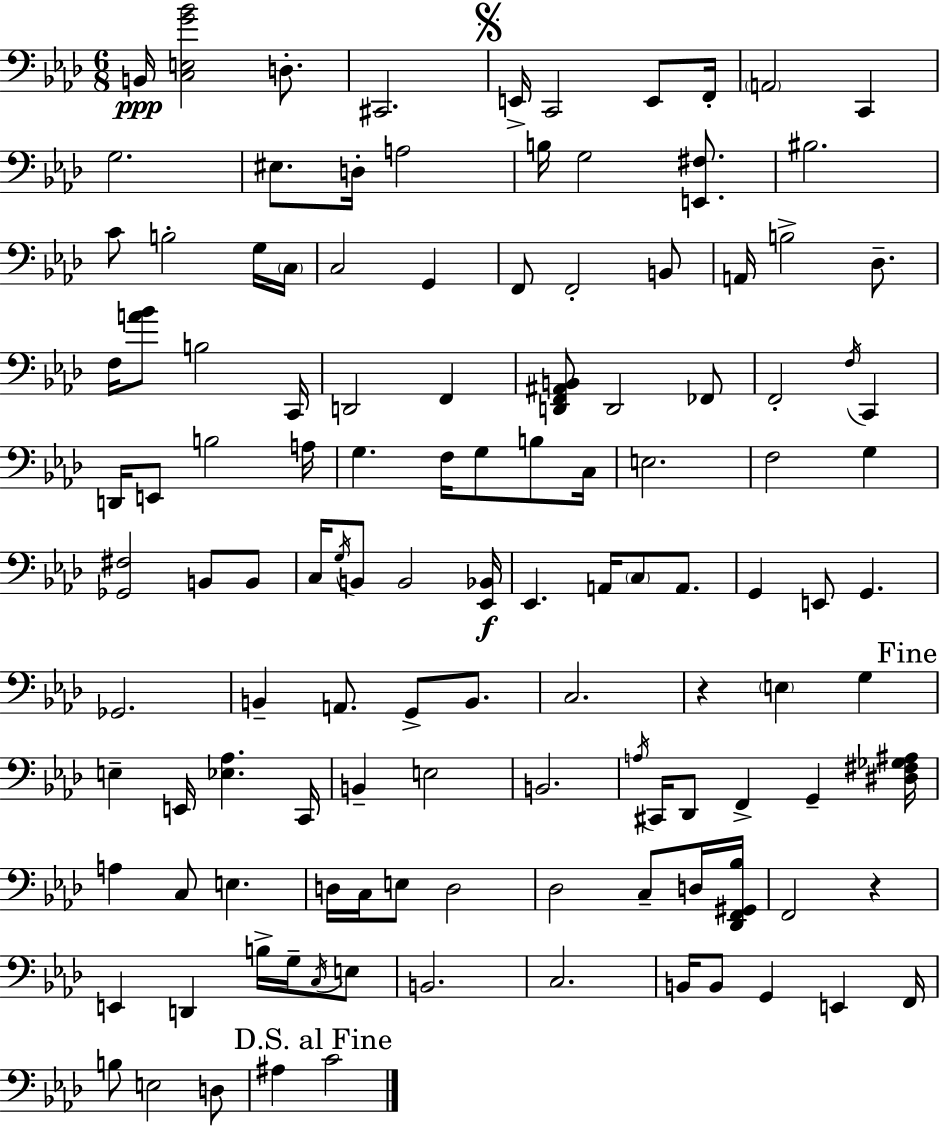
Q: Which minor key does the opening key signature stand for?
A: F minor